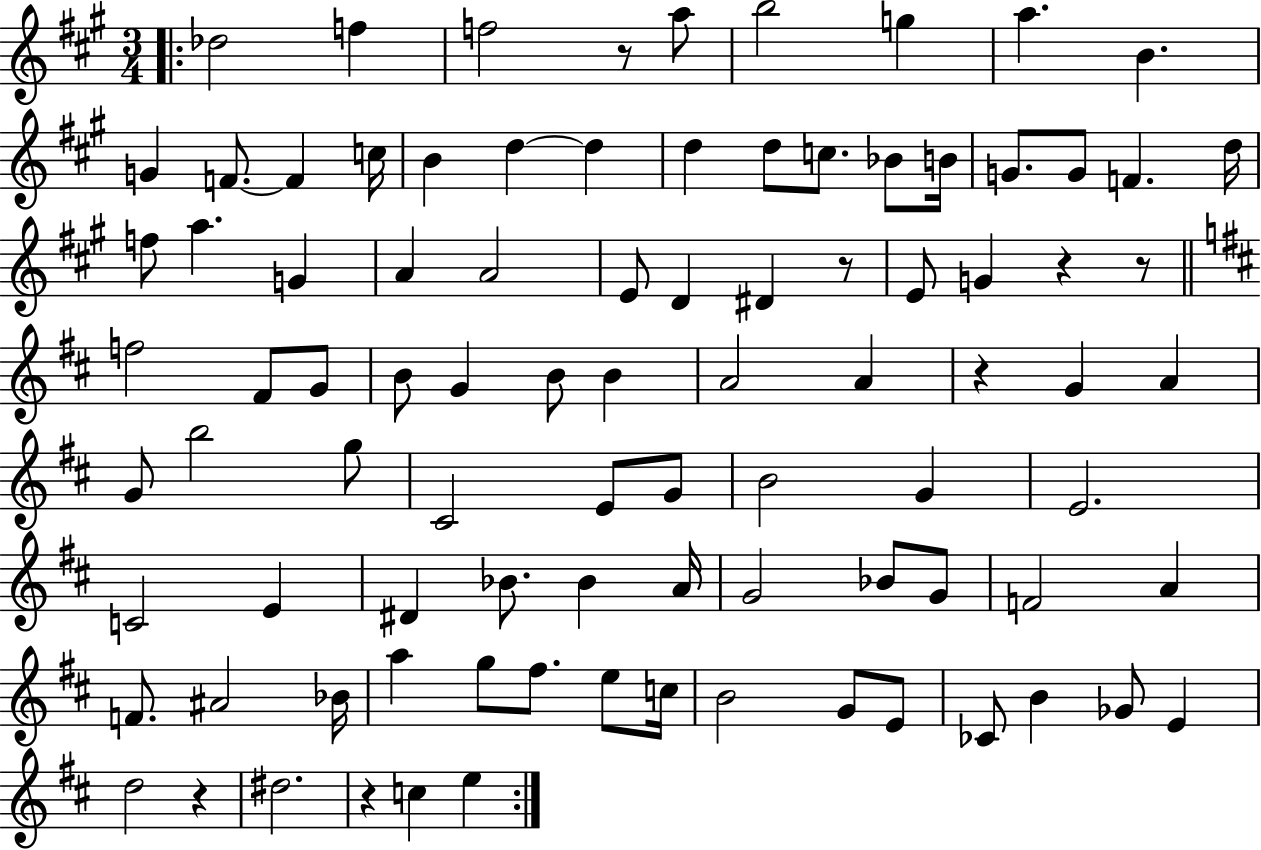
Db5/h F5/q F5/h R/e A5/e B5/h G5/q A5/q. B4/q. G4/q F4/e. F4/q C5/s B4/q D5/q D5/q D5/q D5/e C5/e. Bb4/e B4/s G4/e. G4/e F4/q. D5/s F5/e A5/q. G4/q A4/q A4/h E4/e D4/q D#4/q R/e E4/e G4/q R/q R/e F5/h F#4/e G4/e B4/e G4/q B4/e B4/q A4/h A4/q R/q G4/q A4/q G4/e B5/h G5/e C#4/h E4/e G4/e B4/h G4/q E4/h. C4/h E4/q D#4/q Bb4/e. Bb4/q A4/s G4/h Bb4/e G4/e F4/h A4/q F4/e. A#4/h Bb4/s A5/q G5/e F#5/e. E5/e C5/s B4/h G4/e E4/e Cb4/e B4/q Gb4/e E4/q D5/h R/q D#5/h. R/q C5/q E5/q